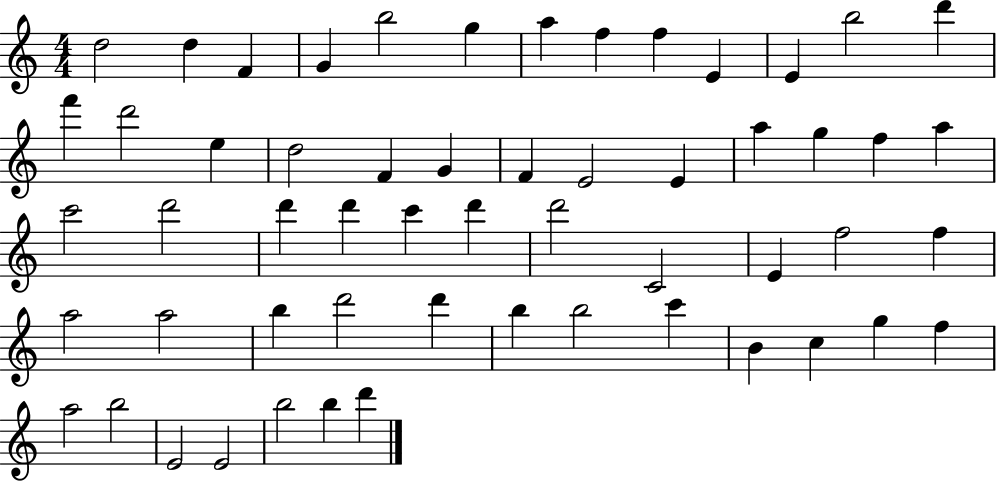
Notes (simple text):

D5/h D5/q F4/q G4/q B5/h G5/q A5/q F5/q F5/q E4/q E4/q B5/h D6/q F6/q D6/h E5/q D5/h F4/q G4/q F4/q E4/h E4/q A5/q G5/q F5/q A5/q C6/h D6/h D6/q D6/q C6/q D6/q D6/h C4/h E4/q F5/h F5/q A5/h A5/h B5/q D6/h D6/q B5/q B5/h C6/q B4/q C5/q G5/q F5/q A5/h B5/h E4/h E4/h B5/h B5/q D6/q